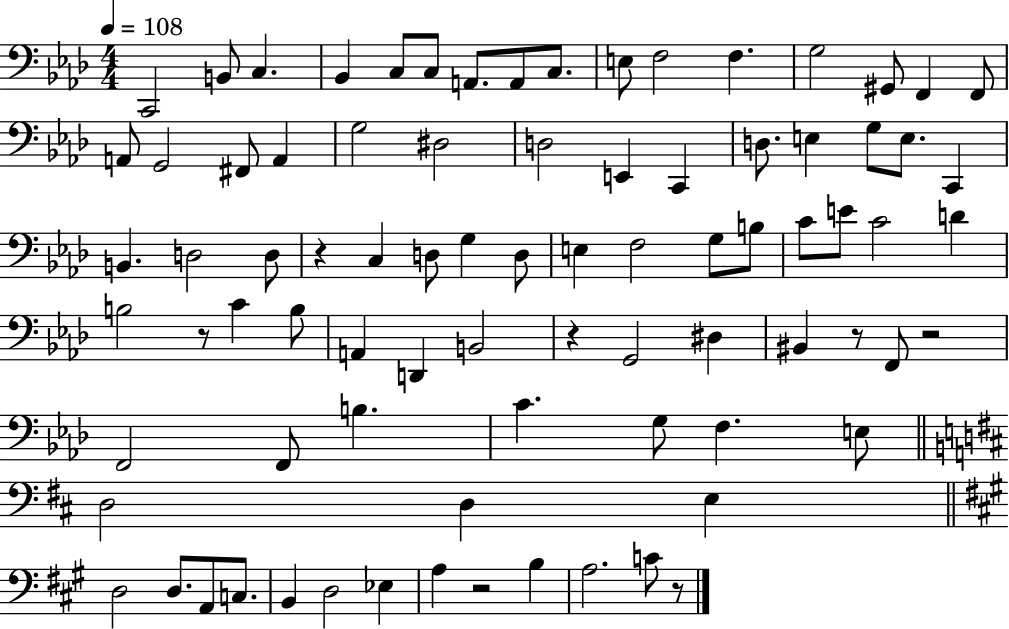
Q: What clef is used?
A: bass